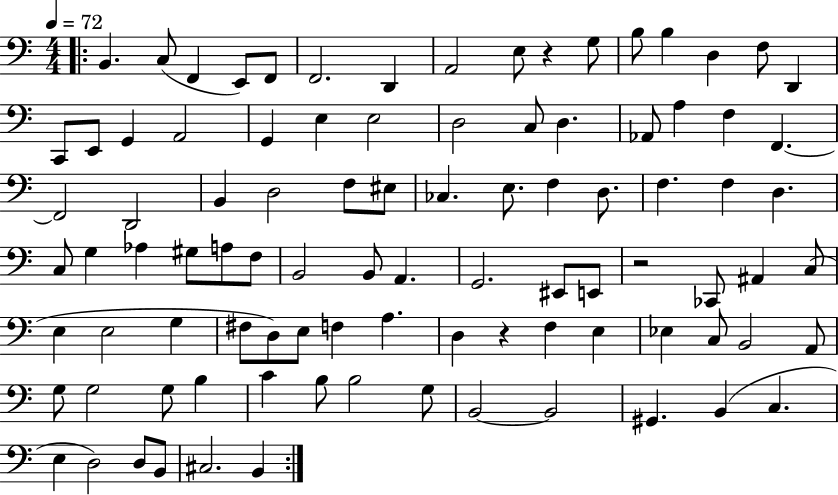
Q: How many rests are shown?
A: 3